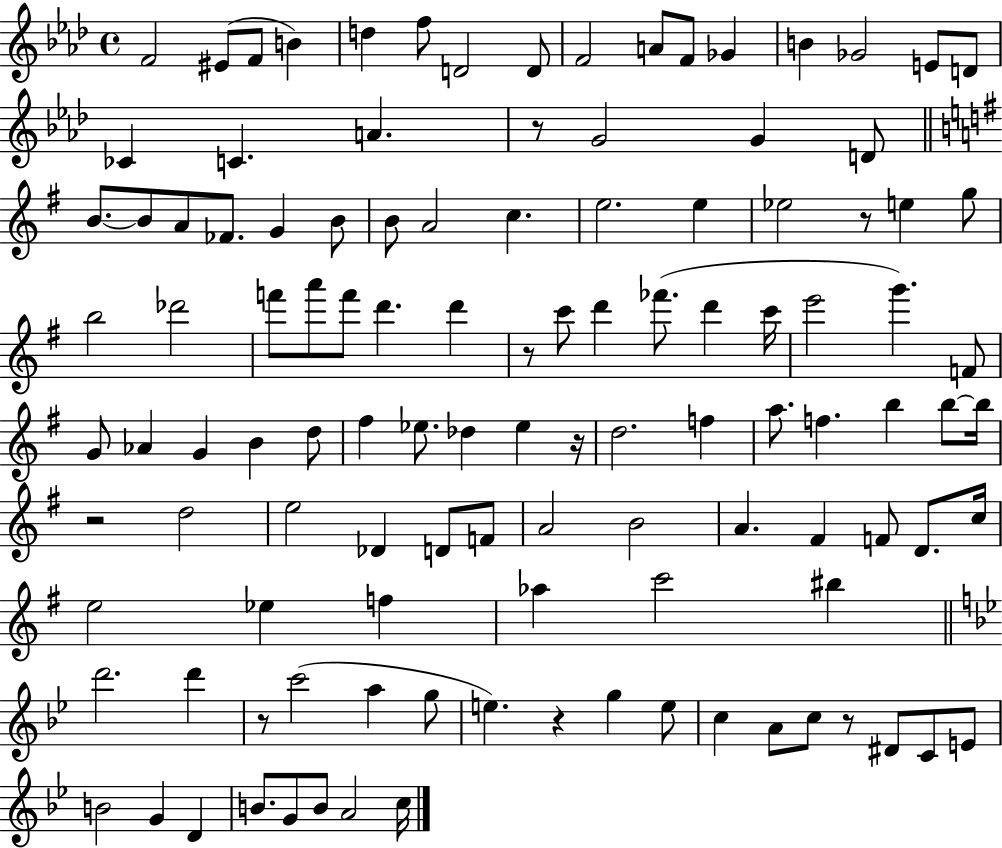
{
  \clef treble
  \time 4/4
  \defaultTimeSignature
  \key aes \major
  f'2 eis'8( f'8 b'4) | d''4 f''8 d'2 d'8 | f'2 a'8 f'8 ges'4 | b'4 ges'2 e'8 d'8 | \break ces'4 c'4. a'4. | r8 g'2 g'4 d'8 | \bar "||" \break \key g \major b'8.~ b'8 a'8 fes'8. g'4 b'8 | b'8 a'2 c''4. | e''2. e''4 | ees''2 r8 e''4 g''8 | \break b''2 des'''2 | f'''8 a'''8 f'''8 d'''4. d'''4 | r8 c'''8 d'''4 fes'''8.( d'''4 c'''16 | e'''2 g'''4.) f'8 | \break g'8 aes'4 g'4 b'4 d''8 | fis''4 ees''8. des''4 ees''4 r16 | d''2. f''4 | a''8. f''4. b''4 b''8~ b''16 | \break r2 d''2 | e''2 des'4 d'8 f'8 | a'2 b'2 | a'4. fis'4 f'8 d'8. c''16 | \break e''2 ees''4 f''4 | aes''4 c'''2 bis''4 | \bar "||" \break \key bes \major d'''2. d'''4 | r8 c'''2( a''4 g''8 | e''4.) r4 g''4 e''8 | c''4 a'8 c''8 r8 dis'8 c'8 e'8 | \break b'2 g'4 d'4 | b'8. g'8 b'8 a'2 c''16 | \bar "|."
}